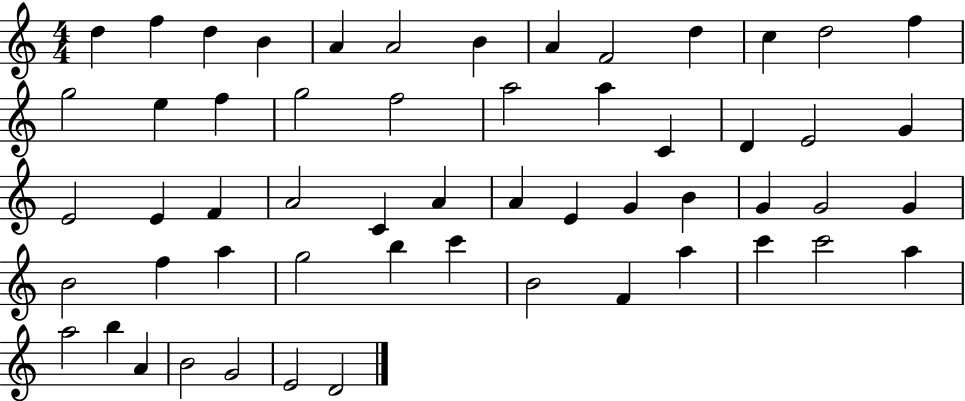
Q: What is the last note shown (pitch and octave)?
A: D4